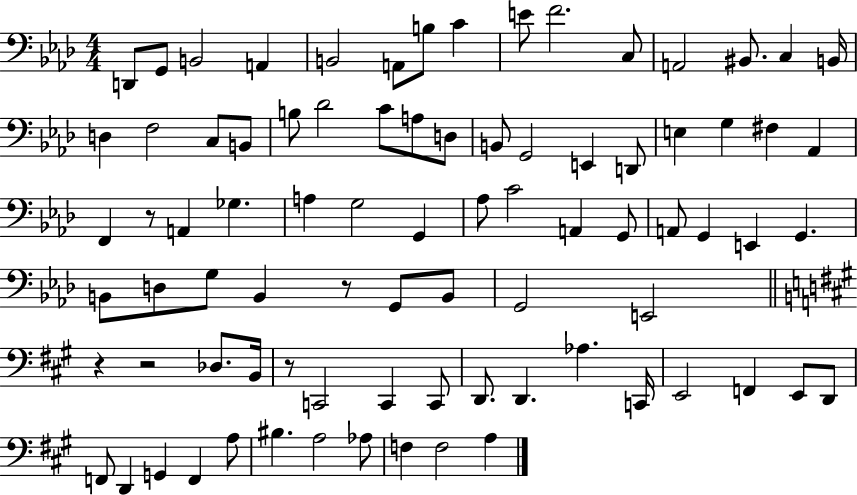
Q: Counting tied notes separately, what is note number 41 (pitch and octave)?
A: A2